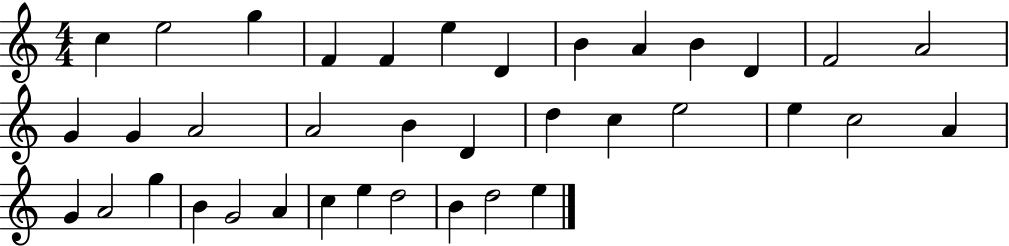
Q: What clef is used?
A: treble